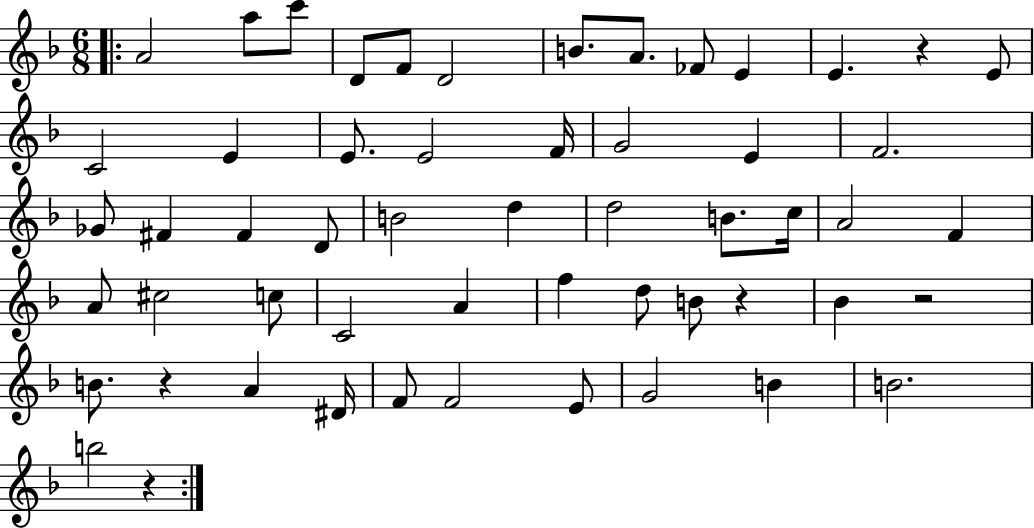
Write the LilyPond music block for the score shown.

{
  \clef treble
  \numericTimeSignature
  \time 6/8
  \key f \major
  \repeat volta 2 { \bar ".|:" a'2 a''8 c'''8 | d'8 f'8 d'2 | b'8. a'8. fes'8 e'4 | e'4. r4 e'8 | \break c'2 e'4 | e'8. e'2 f'16 | g'2 e'4 | f'2. | \break ges'8 fis'4 fis'4 d'8 | b'2 d''4 | d''2 b'8. c''16 | a'2 f'4 | \break a'8 cis''2 c''8 | c'2 a'4 | f''4 d''8 b'8 r4 | bes'4 r2 | \break b'8. r4 a'4 dis'16 | f'8 f'2 e'8 | g'2 b'4 | b'2. | \break b''2 r4 | }
}